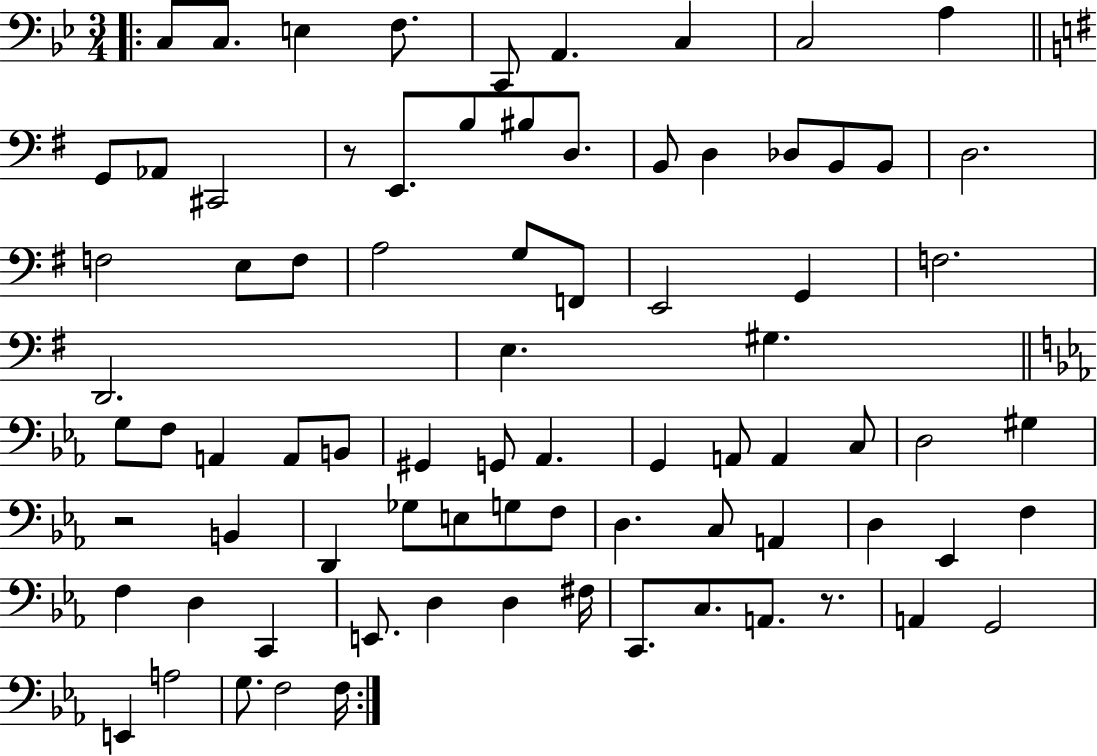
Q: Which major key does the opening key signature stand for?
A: Bb major